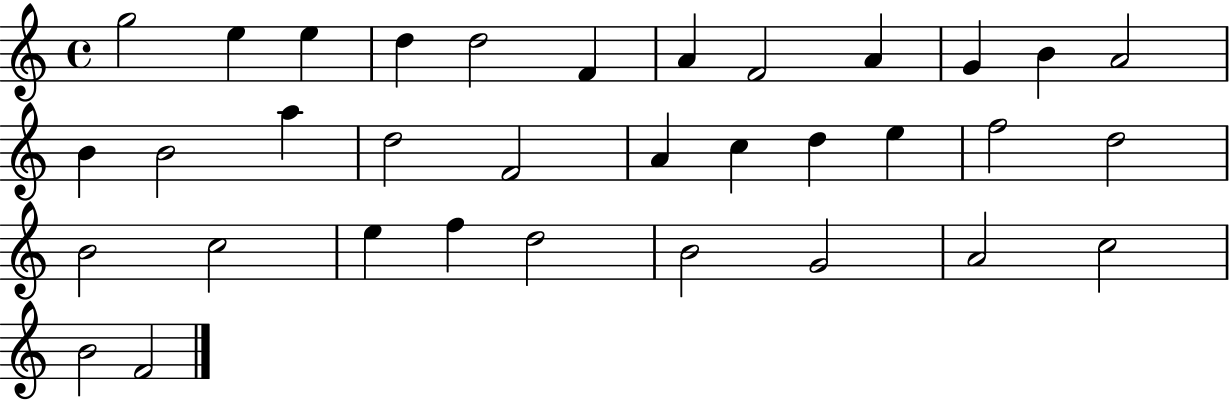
X:1
T:
M:C
L:1/8
K:C
g4 e2 e2 | d2 d4 F2 | A2 F4 A2 | G2 B2 A4 |
B2 B4 a2 | d4 F4 | A2 c2 d2 e2 | f4 d4 |
B4 c4 | e2 f2 d4 | B4 G4 | A4 c4 |
B4 F4 |]